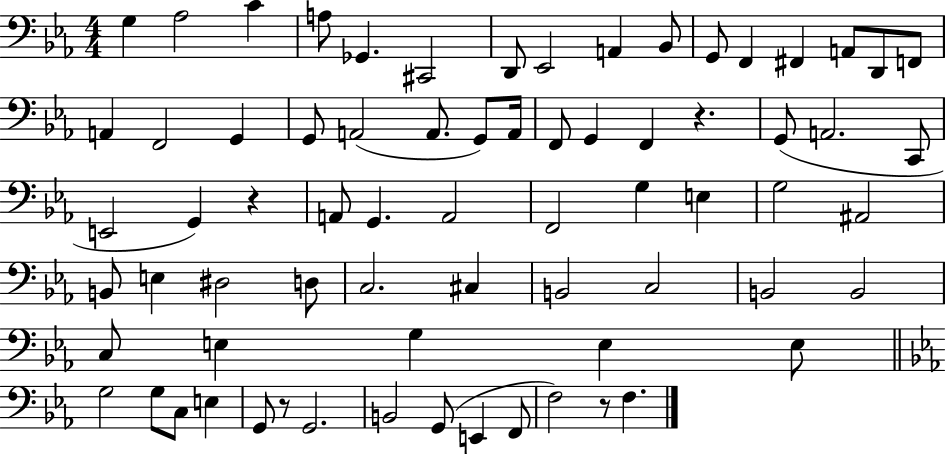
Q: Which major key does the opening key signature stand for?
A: Eb major